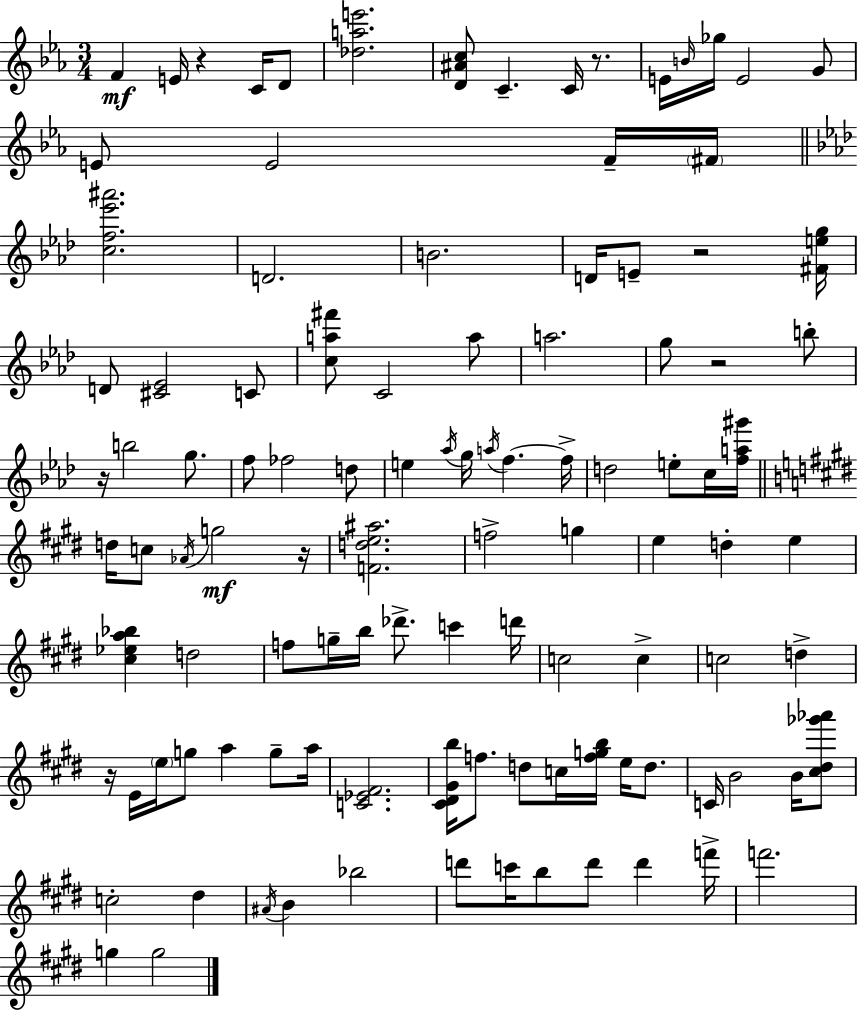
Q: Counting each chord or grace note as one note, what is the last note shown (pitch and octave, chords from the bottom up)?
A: G5